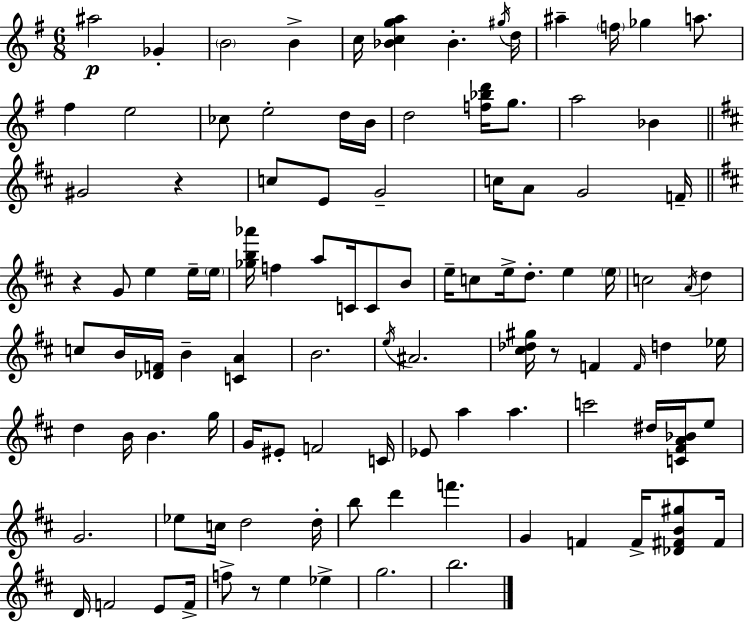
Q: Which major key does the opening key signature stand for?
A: G major